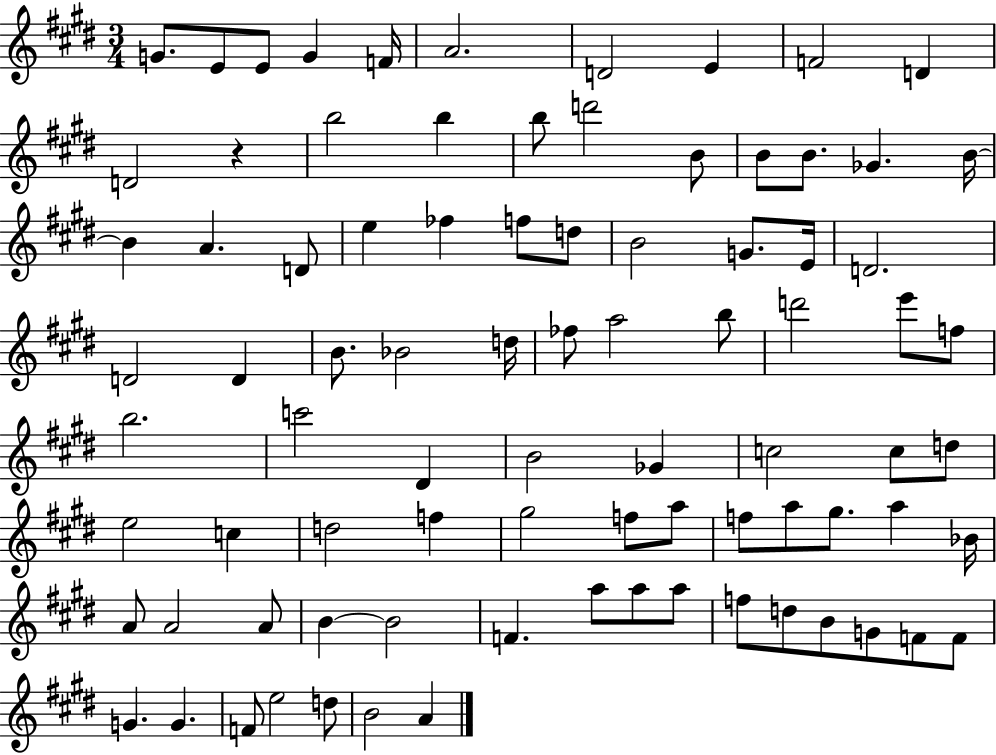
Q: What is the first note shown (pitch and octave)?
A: G4